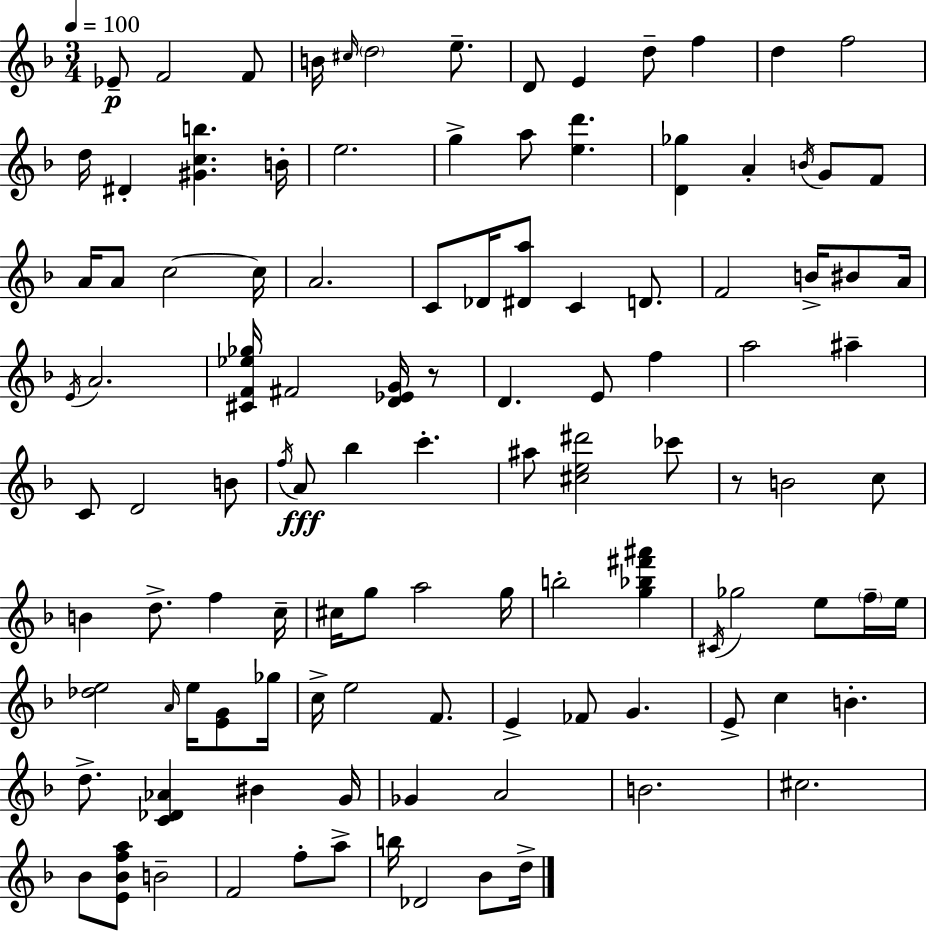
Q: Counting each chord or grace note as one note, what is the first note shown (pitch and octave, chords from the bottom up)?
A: Eb4